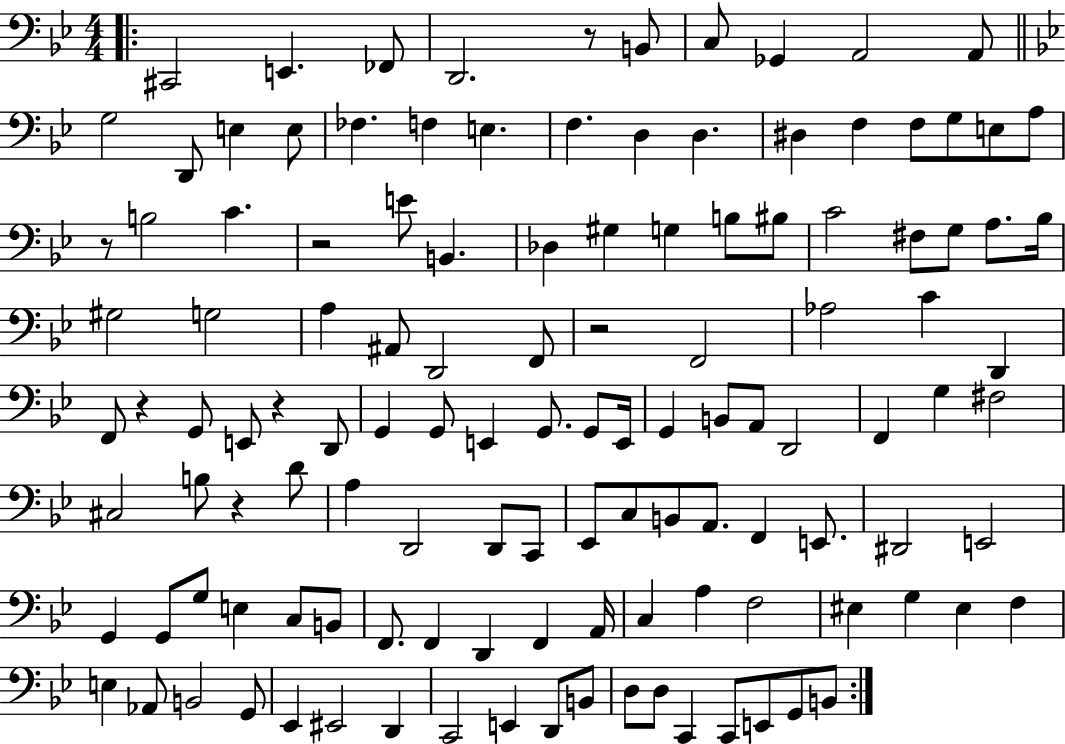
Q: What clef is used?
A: bass